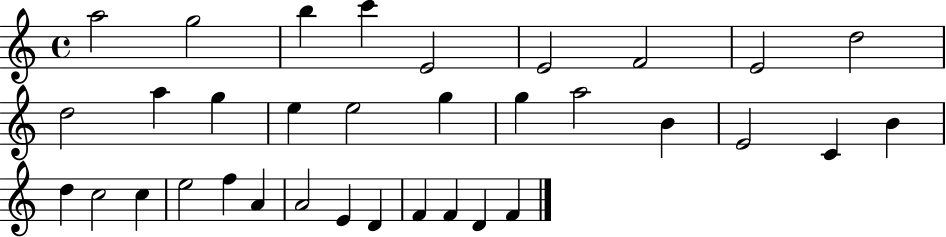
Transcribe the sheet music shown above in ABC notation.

X:1
T:
M:C
L:1/8
K:C
a4 g4 | b2 c'2 E4 | E4 F4 | E4 d4 |
d4 a2 g2 | e2 e4 g2 | g2 a4 B2 | E4 C2 B2 |
d2 c4 c2 | e4 f2 A2 | A4 E2 D2 | F2 F2 D2 F2 |]